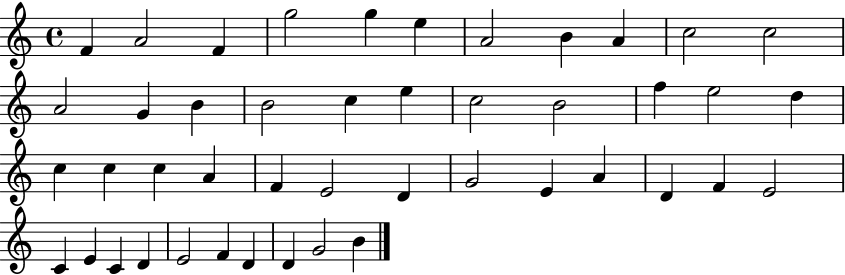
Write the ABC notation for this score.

X:1
T:
M:C
L:1/8
K:C
F2 A4 F2 | g4 g2 e2 | A4 B2 A2 | c4 c4 |
A4 G2 B2 | B4 c2 e2 | c4 B4 | f2 e4 d2 |
c2 c2 c2 A2 | F2 E4 D2 | G4 E2 A2 | D2 F2 E4 |
C2 E2 C2 D2 | E4 F2 D2 | D2 G4 B2 |]